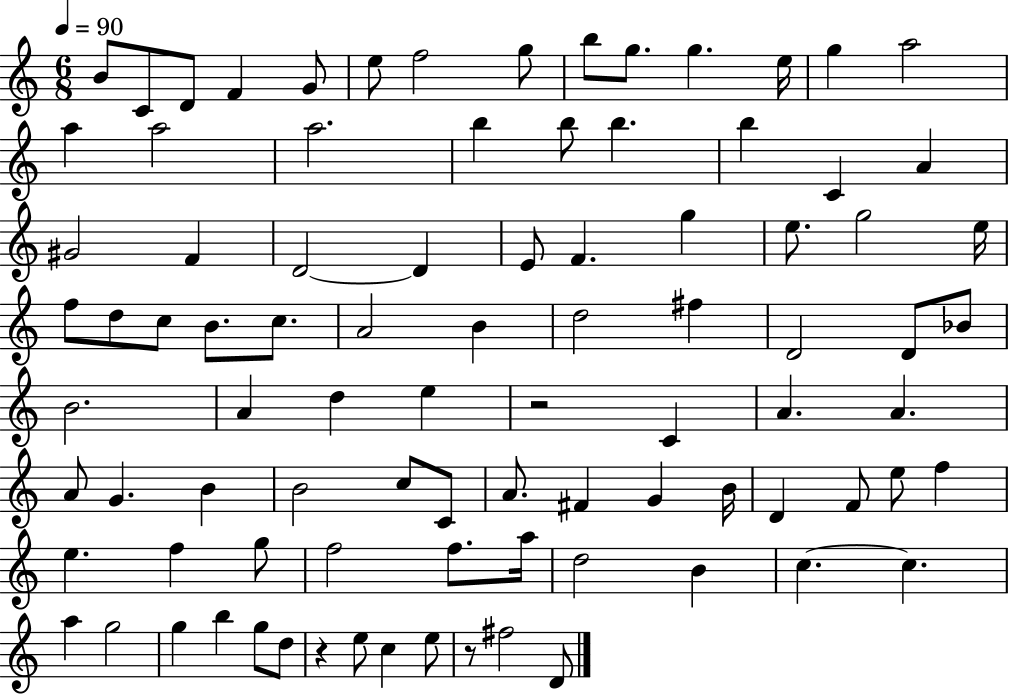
{
  \clef treble
  \numericTimeSignature
  \time 6/8
  \key c \major
  \tempo 4 = 90
  b'8 c'8 d'8 f'4 g'8 | e''8 f''2 g''8 | b''8 g''8. g''4. e''16 | g''4 a''2 | \break a''4 a''2 | a''2. | b''4 b''8 b''4. | b''4 c'4 a'4 | \break gis'2 f'4 | d'2~ d'4 | e'8 f'4. g''4 | e''8. g''2 e''16 | \break f''8 d''8 c''8 b'8. c''8. | a'2 b'4 | d''2 fis''4 | d'2 d'8 bes'8 | \break b'2. | a'4 d''4 e''4 | r2 c'4 | a'4. a'4. | \break a'8 g'4. b'4 | b'2 c''8 c'8 | a'8. fis'4 g'4 b'16 | d'4 f'8 e''8 f''4 | \break e''4. f''4 g''8 | f''2 f''8. a''16 | d''2 b'4 | c''4.~ c''4. | \break a''4 g''2 | g''4 b''4 g''8 d''8 | r4 e''8 c''4 e''8 | r8 fis''2 d'8 | \break \bar "|."
}